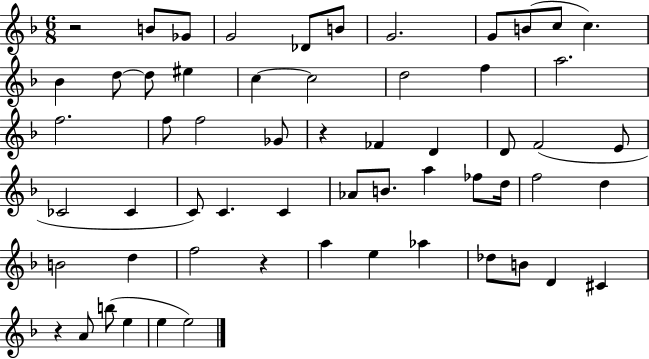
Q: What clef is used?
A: treble